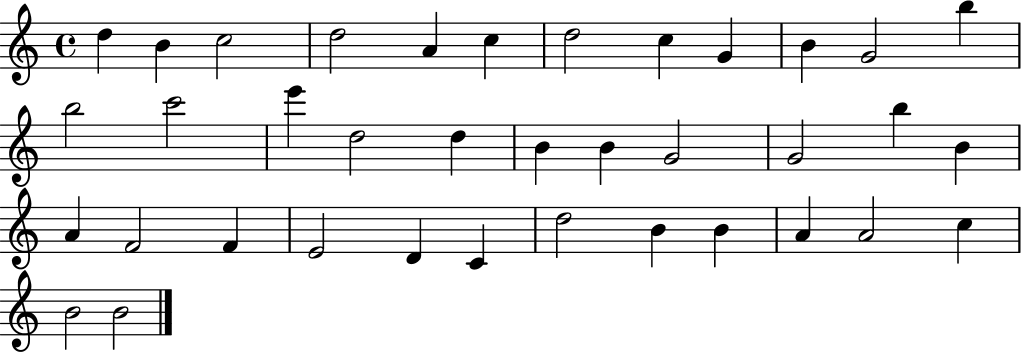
D5/q B4/q C5/h D5/h A4/q C5/q D5/h C5/q G4/q B4/q G4/h B5/q B5/h C6/h E6/q D5/h D5/q B4/q B4/q G4/h G4/h B5/q B4/q A4/q F4/h F4/q E4/h D4/q C4/q D5/h B4/q B4/q A4/q A4/h C5/q B4/h B4/h